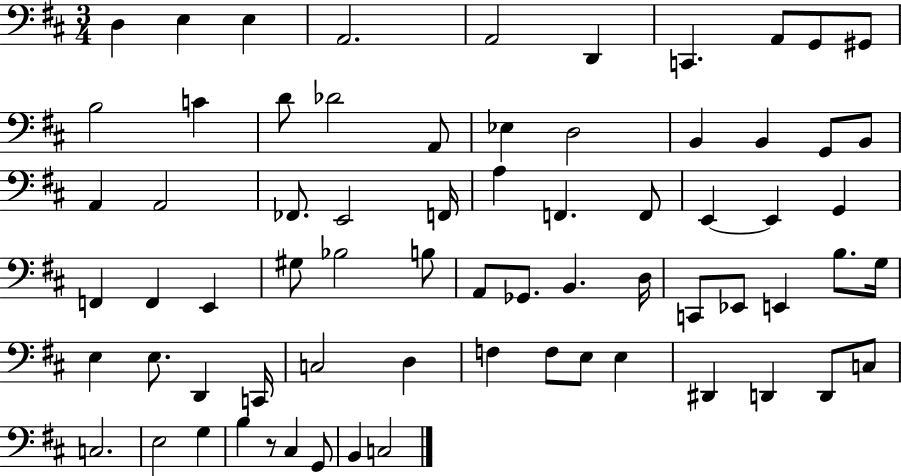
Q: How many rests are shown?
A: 1